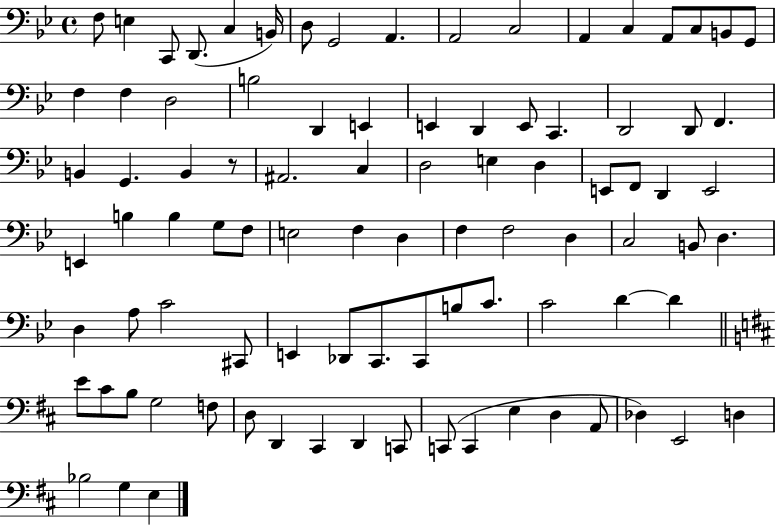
{
  \clef bass
  \time 4/4
  \defaultTimeSignature
  \key bes \major
  f8 e4 c,8 d,8.( c4 b,16) | d8 g,2 a,4. | a,2 c2 | a,4 c4 a,8 c8 b,8 g,8 | \break f4 f4 d2 | b2 d,4 e,4 | e,4 d,4 e,8 c,4. | d,2 d,8 f,4. | \break b,4 g,4. b,4 r8 | ais,2. c4 | d2 e4 d4 | e,8 f,8 d,4 e,2 | \break e,4 b4 b4 g8 f8 | e2 f4 d4 | f4 f2 d4 | c2 b,8 d4. | \break d4 a8 c'2 cis,8 | e,4 des,8 c,8. c,8 b8 c'8. | c'2 d'4~ d'4 | \bar "||" \break \key d \major e'8 cis'8 b8 g2 f8 | d8 d,4 cis,4 d,4 c,8 | c,8( c,4 e4 d4 a,8 | des4) e,2 d4 | \break bes2 g4 e4 | \bar "|."
}